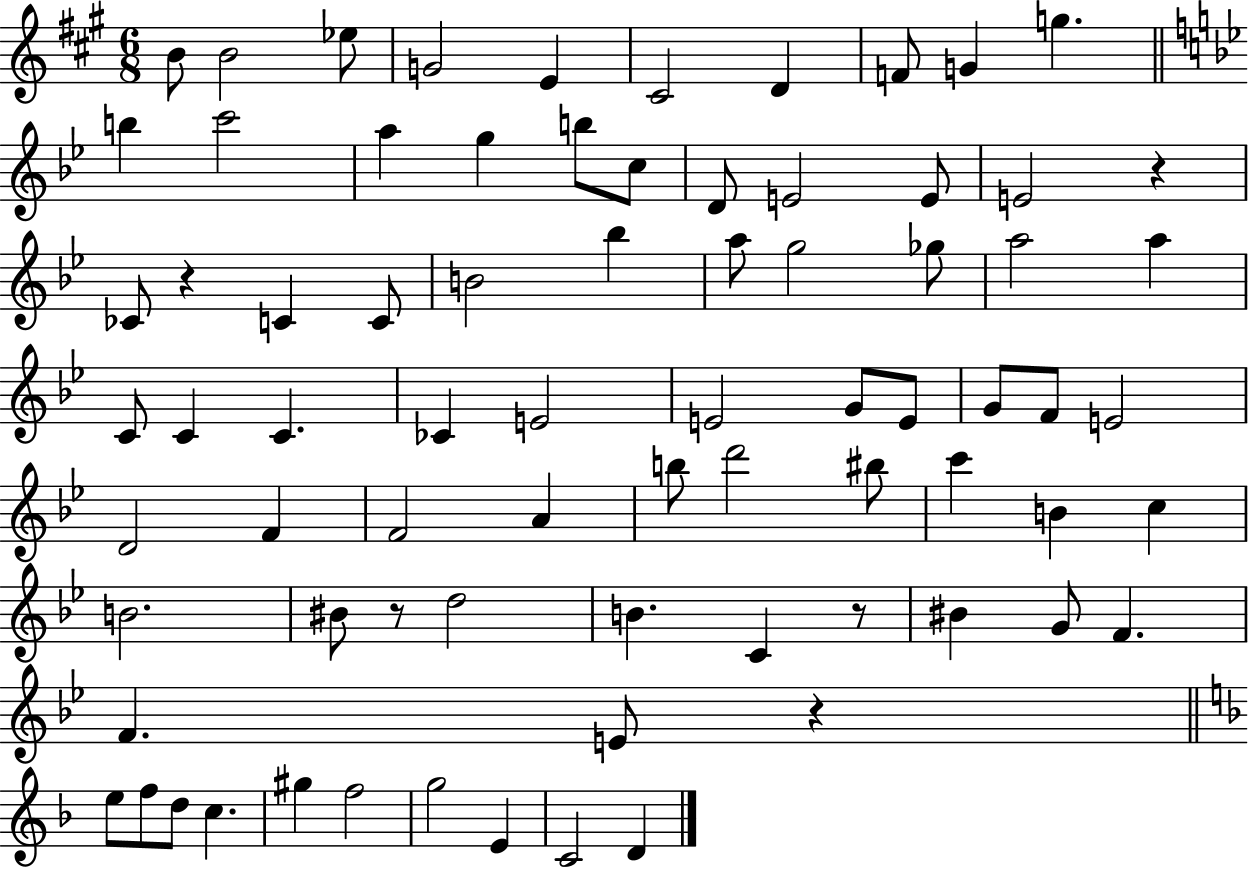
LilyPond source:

{
  \clef treble
  \numericTimeSignature
  \time 6/8
  \key a \major
  b'8 b'2 ees''8 | g'2 e'4 | cis'2 d'4 | f'8 g'4 g''4. | \break \bar "||" \break \key bes \major b''4 c'''2 | a''4 g''4 b''8 c''8 | d'8 e'2 e'8 | e'2 r4 | \break ces'8 r4 c'4 c'8 | b'2 bes''4 | a''8 g''2 ges''8 | a''2 a''4 | \break c'8 c'4 c'4. | ces'4 e'2 | e'2 g'8 e'8 | g'8 f'8 e'2 | \break d'2 f'4 | f'2 a'4 | b''8 d'''2 bis''8 | c'''4 b'4 c''4 | \break b'2. | bis'8 r8 d''2 | b'4. c'4 r8 | bis'4 g'8 f'4. | \break f'4. e'8 r4 | \bar "||" \break \key d \minor e''8 f''8 d''8 c''4. | gis''4 f''2 | g''2 e'4 | c'2 d'4 | \break \bar "|."
}